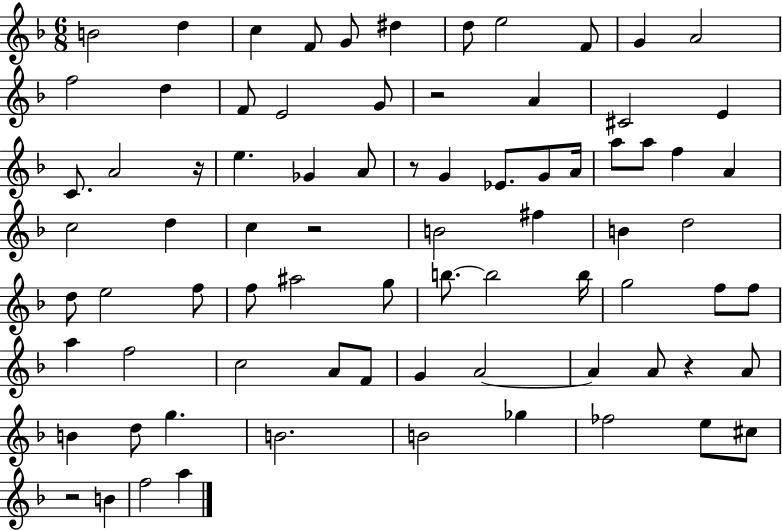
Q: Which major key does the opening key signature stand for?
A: F major